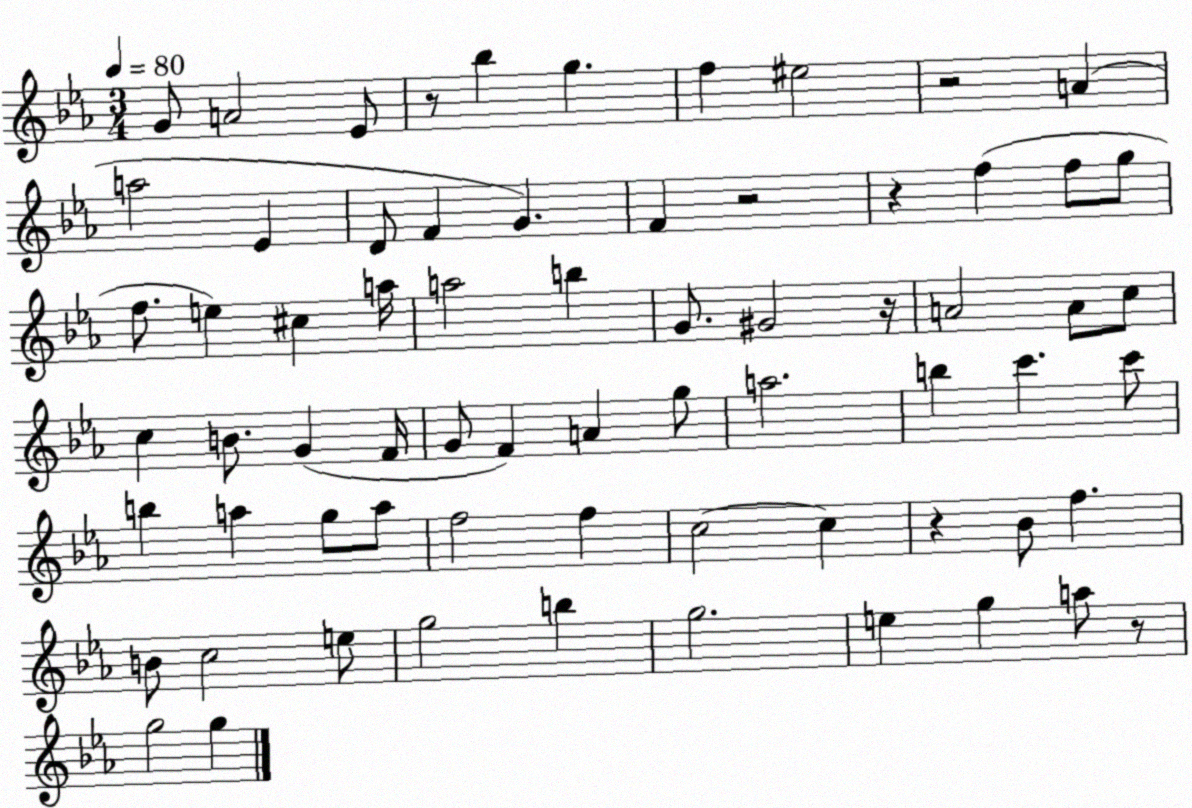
X:1
T:
M:3/4
L:1/8
Q:1/4=80
K:Eb
G =A4 E | z b2 g3 | f2 ^e4 | z4 (=A2 |
=a4 E2 | D F2 G3) | F2 z4 | z2 (f2 f g |
f3/2 =e2) ^c2 =a/2 | =a4 =b2 | G3/2 ^G4 z/2 | =A4 =A c |
c2 =B3/2 (G2 F/2 | G F2) =A2 g | =a6 | =b2 c'3 c' |
=b2 =a2 g =a | f4 f2 | c4- c2 | z2 B f3 |
=B c4 =e | g4 =b2 | g6 | =e2 g2 =a z |
g4 g2 |]